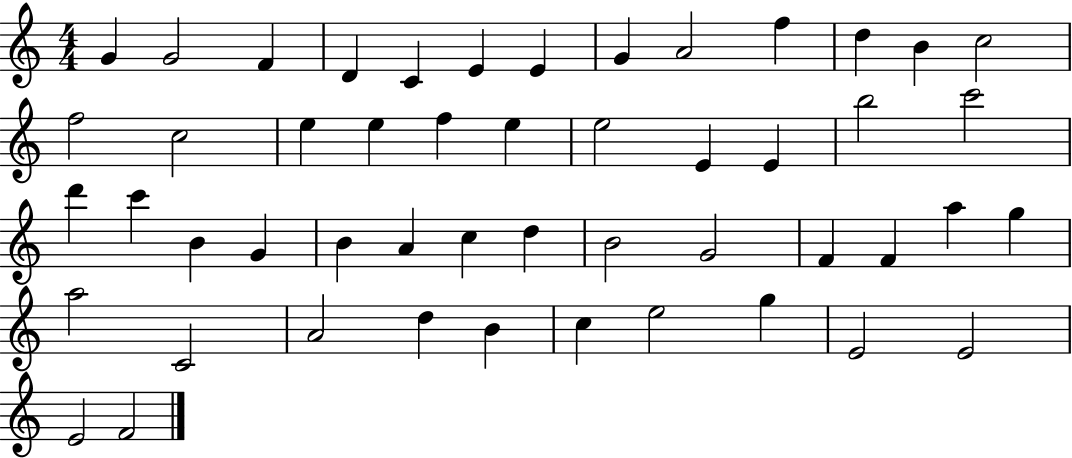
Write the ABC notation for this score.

X:1
T:
M:4/4
L:1/8
K:C
G2 G4 F2 | D2 C2 E2 E2 | G2 A4 f2 | d2 B2 c4 |
f4 c4 | e2 e2 f2 e2 | e4 E2 E2 | b4 c'4 |
d'2 c'2 B2 G2 | B2 A2 c2 d2 | B4 G4 | F2 F2 a2 g2 |
a4 C4 | A4 d2 B2 | c2 e4 g2 | E4 E4 |
E4 F4 |]